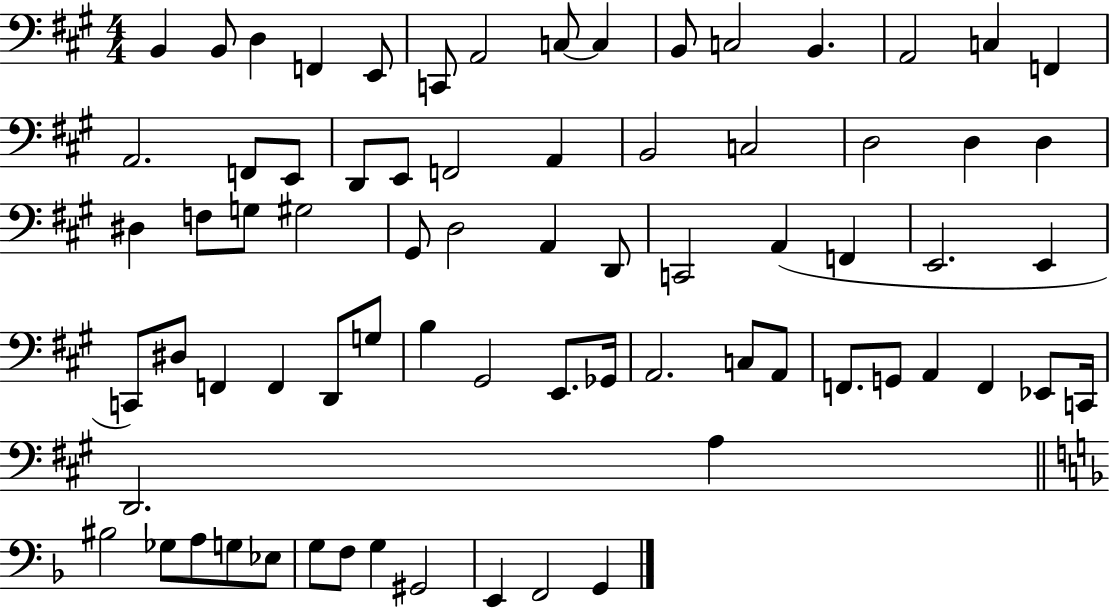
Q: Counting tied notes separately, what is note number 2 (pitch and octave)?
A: B2